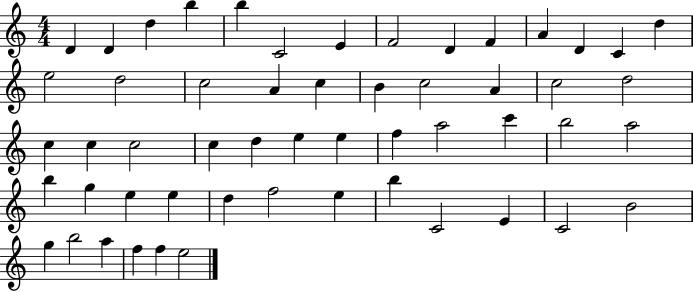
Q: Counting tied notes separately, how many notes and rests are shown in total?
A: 54